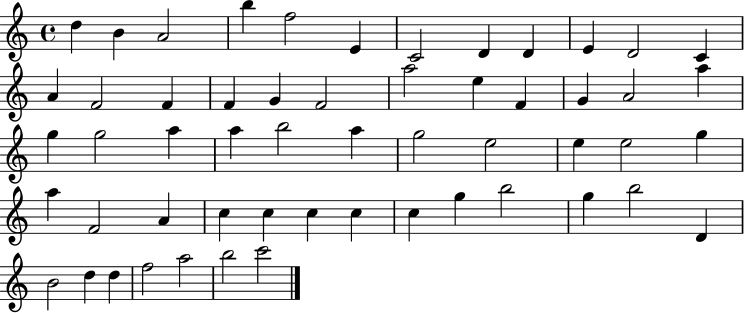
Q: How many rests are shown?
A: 0